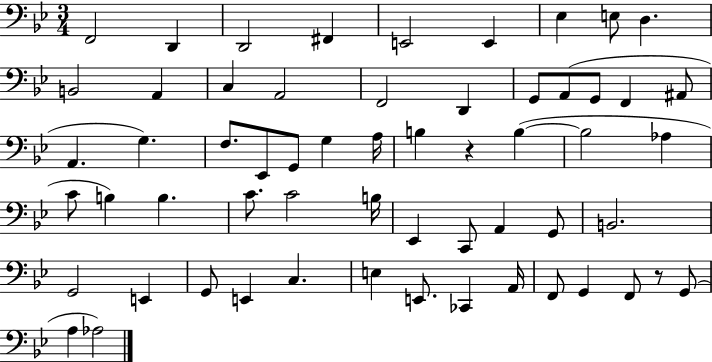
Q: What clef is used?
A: bass